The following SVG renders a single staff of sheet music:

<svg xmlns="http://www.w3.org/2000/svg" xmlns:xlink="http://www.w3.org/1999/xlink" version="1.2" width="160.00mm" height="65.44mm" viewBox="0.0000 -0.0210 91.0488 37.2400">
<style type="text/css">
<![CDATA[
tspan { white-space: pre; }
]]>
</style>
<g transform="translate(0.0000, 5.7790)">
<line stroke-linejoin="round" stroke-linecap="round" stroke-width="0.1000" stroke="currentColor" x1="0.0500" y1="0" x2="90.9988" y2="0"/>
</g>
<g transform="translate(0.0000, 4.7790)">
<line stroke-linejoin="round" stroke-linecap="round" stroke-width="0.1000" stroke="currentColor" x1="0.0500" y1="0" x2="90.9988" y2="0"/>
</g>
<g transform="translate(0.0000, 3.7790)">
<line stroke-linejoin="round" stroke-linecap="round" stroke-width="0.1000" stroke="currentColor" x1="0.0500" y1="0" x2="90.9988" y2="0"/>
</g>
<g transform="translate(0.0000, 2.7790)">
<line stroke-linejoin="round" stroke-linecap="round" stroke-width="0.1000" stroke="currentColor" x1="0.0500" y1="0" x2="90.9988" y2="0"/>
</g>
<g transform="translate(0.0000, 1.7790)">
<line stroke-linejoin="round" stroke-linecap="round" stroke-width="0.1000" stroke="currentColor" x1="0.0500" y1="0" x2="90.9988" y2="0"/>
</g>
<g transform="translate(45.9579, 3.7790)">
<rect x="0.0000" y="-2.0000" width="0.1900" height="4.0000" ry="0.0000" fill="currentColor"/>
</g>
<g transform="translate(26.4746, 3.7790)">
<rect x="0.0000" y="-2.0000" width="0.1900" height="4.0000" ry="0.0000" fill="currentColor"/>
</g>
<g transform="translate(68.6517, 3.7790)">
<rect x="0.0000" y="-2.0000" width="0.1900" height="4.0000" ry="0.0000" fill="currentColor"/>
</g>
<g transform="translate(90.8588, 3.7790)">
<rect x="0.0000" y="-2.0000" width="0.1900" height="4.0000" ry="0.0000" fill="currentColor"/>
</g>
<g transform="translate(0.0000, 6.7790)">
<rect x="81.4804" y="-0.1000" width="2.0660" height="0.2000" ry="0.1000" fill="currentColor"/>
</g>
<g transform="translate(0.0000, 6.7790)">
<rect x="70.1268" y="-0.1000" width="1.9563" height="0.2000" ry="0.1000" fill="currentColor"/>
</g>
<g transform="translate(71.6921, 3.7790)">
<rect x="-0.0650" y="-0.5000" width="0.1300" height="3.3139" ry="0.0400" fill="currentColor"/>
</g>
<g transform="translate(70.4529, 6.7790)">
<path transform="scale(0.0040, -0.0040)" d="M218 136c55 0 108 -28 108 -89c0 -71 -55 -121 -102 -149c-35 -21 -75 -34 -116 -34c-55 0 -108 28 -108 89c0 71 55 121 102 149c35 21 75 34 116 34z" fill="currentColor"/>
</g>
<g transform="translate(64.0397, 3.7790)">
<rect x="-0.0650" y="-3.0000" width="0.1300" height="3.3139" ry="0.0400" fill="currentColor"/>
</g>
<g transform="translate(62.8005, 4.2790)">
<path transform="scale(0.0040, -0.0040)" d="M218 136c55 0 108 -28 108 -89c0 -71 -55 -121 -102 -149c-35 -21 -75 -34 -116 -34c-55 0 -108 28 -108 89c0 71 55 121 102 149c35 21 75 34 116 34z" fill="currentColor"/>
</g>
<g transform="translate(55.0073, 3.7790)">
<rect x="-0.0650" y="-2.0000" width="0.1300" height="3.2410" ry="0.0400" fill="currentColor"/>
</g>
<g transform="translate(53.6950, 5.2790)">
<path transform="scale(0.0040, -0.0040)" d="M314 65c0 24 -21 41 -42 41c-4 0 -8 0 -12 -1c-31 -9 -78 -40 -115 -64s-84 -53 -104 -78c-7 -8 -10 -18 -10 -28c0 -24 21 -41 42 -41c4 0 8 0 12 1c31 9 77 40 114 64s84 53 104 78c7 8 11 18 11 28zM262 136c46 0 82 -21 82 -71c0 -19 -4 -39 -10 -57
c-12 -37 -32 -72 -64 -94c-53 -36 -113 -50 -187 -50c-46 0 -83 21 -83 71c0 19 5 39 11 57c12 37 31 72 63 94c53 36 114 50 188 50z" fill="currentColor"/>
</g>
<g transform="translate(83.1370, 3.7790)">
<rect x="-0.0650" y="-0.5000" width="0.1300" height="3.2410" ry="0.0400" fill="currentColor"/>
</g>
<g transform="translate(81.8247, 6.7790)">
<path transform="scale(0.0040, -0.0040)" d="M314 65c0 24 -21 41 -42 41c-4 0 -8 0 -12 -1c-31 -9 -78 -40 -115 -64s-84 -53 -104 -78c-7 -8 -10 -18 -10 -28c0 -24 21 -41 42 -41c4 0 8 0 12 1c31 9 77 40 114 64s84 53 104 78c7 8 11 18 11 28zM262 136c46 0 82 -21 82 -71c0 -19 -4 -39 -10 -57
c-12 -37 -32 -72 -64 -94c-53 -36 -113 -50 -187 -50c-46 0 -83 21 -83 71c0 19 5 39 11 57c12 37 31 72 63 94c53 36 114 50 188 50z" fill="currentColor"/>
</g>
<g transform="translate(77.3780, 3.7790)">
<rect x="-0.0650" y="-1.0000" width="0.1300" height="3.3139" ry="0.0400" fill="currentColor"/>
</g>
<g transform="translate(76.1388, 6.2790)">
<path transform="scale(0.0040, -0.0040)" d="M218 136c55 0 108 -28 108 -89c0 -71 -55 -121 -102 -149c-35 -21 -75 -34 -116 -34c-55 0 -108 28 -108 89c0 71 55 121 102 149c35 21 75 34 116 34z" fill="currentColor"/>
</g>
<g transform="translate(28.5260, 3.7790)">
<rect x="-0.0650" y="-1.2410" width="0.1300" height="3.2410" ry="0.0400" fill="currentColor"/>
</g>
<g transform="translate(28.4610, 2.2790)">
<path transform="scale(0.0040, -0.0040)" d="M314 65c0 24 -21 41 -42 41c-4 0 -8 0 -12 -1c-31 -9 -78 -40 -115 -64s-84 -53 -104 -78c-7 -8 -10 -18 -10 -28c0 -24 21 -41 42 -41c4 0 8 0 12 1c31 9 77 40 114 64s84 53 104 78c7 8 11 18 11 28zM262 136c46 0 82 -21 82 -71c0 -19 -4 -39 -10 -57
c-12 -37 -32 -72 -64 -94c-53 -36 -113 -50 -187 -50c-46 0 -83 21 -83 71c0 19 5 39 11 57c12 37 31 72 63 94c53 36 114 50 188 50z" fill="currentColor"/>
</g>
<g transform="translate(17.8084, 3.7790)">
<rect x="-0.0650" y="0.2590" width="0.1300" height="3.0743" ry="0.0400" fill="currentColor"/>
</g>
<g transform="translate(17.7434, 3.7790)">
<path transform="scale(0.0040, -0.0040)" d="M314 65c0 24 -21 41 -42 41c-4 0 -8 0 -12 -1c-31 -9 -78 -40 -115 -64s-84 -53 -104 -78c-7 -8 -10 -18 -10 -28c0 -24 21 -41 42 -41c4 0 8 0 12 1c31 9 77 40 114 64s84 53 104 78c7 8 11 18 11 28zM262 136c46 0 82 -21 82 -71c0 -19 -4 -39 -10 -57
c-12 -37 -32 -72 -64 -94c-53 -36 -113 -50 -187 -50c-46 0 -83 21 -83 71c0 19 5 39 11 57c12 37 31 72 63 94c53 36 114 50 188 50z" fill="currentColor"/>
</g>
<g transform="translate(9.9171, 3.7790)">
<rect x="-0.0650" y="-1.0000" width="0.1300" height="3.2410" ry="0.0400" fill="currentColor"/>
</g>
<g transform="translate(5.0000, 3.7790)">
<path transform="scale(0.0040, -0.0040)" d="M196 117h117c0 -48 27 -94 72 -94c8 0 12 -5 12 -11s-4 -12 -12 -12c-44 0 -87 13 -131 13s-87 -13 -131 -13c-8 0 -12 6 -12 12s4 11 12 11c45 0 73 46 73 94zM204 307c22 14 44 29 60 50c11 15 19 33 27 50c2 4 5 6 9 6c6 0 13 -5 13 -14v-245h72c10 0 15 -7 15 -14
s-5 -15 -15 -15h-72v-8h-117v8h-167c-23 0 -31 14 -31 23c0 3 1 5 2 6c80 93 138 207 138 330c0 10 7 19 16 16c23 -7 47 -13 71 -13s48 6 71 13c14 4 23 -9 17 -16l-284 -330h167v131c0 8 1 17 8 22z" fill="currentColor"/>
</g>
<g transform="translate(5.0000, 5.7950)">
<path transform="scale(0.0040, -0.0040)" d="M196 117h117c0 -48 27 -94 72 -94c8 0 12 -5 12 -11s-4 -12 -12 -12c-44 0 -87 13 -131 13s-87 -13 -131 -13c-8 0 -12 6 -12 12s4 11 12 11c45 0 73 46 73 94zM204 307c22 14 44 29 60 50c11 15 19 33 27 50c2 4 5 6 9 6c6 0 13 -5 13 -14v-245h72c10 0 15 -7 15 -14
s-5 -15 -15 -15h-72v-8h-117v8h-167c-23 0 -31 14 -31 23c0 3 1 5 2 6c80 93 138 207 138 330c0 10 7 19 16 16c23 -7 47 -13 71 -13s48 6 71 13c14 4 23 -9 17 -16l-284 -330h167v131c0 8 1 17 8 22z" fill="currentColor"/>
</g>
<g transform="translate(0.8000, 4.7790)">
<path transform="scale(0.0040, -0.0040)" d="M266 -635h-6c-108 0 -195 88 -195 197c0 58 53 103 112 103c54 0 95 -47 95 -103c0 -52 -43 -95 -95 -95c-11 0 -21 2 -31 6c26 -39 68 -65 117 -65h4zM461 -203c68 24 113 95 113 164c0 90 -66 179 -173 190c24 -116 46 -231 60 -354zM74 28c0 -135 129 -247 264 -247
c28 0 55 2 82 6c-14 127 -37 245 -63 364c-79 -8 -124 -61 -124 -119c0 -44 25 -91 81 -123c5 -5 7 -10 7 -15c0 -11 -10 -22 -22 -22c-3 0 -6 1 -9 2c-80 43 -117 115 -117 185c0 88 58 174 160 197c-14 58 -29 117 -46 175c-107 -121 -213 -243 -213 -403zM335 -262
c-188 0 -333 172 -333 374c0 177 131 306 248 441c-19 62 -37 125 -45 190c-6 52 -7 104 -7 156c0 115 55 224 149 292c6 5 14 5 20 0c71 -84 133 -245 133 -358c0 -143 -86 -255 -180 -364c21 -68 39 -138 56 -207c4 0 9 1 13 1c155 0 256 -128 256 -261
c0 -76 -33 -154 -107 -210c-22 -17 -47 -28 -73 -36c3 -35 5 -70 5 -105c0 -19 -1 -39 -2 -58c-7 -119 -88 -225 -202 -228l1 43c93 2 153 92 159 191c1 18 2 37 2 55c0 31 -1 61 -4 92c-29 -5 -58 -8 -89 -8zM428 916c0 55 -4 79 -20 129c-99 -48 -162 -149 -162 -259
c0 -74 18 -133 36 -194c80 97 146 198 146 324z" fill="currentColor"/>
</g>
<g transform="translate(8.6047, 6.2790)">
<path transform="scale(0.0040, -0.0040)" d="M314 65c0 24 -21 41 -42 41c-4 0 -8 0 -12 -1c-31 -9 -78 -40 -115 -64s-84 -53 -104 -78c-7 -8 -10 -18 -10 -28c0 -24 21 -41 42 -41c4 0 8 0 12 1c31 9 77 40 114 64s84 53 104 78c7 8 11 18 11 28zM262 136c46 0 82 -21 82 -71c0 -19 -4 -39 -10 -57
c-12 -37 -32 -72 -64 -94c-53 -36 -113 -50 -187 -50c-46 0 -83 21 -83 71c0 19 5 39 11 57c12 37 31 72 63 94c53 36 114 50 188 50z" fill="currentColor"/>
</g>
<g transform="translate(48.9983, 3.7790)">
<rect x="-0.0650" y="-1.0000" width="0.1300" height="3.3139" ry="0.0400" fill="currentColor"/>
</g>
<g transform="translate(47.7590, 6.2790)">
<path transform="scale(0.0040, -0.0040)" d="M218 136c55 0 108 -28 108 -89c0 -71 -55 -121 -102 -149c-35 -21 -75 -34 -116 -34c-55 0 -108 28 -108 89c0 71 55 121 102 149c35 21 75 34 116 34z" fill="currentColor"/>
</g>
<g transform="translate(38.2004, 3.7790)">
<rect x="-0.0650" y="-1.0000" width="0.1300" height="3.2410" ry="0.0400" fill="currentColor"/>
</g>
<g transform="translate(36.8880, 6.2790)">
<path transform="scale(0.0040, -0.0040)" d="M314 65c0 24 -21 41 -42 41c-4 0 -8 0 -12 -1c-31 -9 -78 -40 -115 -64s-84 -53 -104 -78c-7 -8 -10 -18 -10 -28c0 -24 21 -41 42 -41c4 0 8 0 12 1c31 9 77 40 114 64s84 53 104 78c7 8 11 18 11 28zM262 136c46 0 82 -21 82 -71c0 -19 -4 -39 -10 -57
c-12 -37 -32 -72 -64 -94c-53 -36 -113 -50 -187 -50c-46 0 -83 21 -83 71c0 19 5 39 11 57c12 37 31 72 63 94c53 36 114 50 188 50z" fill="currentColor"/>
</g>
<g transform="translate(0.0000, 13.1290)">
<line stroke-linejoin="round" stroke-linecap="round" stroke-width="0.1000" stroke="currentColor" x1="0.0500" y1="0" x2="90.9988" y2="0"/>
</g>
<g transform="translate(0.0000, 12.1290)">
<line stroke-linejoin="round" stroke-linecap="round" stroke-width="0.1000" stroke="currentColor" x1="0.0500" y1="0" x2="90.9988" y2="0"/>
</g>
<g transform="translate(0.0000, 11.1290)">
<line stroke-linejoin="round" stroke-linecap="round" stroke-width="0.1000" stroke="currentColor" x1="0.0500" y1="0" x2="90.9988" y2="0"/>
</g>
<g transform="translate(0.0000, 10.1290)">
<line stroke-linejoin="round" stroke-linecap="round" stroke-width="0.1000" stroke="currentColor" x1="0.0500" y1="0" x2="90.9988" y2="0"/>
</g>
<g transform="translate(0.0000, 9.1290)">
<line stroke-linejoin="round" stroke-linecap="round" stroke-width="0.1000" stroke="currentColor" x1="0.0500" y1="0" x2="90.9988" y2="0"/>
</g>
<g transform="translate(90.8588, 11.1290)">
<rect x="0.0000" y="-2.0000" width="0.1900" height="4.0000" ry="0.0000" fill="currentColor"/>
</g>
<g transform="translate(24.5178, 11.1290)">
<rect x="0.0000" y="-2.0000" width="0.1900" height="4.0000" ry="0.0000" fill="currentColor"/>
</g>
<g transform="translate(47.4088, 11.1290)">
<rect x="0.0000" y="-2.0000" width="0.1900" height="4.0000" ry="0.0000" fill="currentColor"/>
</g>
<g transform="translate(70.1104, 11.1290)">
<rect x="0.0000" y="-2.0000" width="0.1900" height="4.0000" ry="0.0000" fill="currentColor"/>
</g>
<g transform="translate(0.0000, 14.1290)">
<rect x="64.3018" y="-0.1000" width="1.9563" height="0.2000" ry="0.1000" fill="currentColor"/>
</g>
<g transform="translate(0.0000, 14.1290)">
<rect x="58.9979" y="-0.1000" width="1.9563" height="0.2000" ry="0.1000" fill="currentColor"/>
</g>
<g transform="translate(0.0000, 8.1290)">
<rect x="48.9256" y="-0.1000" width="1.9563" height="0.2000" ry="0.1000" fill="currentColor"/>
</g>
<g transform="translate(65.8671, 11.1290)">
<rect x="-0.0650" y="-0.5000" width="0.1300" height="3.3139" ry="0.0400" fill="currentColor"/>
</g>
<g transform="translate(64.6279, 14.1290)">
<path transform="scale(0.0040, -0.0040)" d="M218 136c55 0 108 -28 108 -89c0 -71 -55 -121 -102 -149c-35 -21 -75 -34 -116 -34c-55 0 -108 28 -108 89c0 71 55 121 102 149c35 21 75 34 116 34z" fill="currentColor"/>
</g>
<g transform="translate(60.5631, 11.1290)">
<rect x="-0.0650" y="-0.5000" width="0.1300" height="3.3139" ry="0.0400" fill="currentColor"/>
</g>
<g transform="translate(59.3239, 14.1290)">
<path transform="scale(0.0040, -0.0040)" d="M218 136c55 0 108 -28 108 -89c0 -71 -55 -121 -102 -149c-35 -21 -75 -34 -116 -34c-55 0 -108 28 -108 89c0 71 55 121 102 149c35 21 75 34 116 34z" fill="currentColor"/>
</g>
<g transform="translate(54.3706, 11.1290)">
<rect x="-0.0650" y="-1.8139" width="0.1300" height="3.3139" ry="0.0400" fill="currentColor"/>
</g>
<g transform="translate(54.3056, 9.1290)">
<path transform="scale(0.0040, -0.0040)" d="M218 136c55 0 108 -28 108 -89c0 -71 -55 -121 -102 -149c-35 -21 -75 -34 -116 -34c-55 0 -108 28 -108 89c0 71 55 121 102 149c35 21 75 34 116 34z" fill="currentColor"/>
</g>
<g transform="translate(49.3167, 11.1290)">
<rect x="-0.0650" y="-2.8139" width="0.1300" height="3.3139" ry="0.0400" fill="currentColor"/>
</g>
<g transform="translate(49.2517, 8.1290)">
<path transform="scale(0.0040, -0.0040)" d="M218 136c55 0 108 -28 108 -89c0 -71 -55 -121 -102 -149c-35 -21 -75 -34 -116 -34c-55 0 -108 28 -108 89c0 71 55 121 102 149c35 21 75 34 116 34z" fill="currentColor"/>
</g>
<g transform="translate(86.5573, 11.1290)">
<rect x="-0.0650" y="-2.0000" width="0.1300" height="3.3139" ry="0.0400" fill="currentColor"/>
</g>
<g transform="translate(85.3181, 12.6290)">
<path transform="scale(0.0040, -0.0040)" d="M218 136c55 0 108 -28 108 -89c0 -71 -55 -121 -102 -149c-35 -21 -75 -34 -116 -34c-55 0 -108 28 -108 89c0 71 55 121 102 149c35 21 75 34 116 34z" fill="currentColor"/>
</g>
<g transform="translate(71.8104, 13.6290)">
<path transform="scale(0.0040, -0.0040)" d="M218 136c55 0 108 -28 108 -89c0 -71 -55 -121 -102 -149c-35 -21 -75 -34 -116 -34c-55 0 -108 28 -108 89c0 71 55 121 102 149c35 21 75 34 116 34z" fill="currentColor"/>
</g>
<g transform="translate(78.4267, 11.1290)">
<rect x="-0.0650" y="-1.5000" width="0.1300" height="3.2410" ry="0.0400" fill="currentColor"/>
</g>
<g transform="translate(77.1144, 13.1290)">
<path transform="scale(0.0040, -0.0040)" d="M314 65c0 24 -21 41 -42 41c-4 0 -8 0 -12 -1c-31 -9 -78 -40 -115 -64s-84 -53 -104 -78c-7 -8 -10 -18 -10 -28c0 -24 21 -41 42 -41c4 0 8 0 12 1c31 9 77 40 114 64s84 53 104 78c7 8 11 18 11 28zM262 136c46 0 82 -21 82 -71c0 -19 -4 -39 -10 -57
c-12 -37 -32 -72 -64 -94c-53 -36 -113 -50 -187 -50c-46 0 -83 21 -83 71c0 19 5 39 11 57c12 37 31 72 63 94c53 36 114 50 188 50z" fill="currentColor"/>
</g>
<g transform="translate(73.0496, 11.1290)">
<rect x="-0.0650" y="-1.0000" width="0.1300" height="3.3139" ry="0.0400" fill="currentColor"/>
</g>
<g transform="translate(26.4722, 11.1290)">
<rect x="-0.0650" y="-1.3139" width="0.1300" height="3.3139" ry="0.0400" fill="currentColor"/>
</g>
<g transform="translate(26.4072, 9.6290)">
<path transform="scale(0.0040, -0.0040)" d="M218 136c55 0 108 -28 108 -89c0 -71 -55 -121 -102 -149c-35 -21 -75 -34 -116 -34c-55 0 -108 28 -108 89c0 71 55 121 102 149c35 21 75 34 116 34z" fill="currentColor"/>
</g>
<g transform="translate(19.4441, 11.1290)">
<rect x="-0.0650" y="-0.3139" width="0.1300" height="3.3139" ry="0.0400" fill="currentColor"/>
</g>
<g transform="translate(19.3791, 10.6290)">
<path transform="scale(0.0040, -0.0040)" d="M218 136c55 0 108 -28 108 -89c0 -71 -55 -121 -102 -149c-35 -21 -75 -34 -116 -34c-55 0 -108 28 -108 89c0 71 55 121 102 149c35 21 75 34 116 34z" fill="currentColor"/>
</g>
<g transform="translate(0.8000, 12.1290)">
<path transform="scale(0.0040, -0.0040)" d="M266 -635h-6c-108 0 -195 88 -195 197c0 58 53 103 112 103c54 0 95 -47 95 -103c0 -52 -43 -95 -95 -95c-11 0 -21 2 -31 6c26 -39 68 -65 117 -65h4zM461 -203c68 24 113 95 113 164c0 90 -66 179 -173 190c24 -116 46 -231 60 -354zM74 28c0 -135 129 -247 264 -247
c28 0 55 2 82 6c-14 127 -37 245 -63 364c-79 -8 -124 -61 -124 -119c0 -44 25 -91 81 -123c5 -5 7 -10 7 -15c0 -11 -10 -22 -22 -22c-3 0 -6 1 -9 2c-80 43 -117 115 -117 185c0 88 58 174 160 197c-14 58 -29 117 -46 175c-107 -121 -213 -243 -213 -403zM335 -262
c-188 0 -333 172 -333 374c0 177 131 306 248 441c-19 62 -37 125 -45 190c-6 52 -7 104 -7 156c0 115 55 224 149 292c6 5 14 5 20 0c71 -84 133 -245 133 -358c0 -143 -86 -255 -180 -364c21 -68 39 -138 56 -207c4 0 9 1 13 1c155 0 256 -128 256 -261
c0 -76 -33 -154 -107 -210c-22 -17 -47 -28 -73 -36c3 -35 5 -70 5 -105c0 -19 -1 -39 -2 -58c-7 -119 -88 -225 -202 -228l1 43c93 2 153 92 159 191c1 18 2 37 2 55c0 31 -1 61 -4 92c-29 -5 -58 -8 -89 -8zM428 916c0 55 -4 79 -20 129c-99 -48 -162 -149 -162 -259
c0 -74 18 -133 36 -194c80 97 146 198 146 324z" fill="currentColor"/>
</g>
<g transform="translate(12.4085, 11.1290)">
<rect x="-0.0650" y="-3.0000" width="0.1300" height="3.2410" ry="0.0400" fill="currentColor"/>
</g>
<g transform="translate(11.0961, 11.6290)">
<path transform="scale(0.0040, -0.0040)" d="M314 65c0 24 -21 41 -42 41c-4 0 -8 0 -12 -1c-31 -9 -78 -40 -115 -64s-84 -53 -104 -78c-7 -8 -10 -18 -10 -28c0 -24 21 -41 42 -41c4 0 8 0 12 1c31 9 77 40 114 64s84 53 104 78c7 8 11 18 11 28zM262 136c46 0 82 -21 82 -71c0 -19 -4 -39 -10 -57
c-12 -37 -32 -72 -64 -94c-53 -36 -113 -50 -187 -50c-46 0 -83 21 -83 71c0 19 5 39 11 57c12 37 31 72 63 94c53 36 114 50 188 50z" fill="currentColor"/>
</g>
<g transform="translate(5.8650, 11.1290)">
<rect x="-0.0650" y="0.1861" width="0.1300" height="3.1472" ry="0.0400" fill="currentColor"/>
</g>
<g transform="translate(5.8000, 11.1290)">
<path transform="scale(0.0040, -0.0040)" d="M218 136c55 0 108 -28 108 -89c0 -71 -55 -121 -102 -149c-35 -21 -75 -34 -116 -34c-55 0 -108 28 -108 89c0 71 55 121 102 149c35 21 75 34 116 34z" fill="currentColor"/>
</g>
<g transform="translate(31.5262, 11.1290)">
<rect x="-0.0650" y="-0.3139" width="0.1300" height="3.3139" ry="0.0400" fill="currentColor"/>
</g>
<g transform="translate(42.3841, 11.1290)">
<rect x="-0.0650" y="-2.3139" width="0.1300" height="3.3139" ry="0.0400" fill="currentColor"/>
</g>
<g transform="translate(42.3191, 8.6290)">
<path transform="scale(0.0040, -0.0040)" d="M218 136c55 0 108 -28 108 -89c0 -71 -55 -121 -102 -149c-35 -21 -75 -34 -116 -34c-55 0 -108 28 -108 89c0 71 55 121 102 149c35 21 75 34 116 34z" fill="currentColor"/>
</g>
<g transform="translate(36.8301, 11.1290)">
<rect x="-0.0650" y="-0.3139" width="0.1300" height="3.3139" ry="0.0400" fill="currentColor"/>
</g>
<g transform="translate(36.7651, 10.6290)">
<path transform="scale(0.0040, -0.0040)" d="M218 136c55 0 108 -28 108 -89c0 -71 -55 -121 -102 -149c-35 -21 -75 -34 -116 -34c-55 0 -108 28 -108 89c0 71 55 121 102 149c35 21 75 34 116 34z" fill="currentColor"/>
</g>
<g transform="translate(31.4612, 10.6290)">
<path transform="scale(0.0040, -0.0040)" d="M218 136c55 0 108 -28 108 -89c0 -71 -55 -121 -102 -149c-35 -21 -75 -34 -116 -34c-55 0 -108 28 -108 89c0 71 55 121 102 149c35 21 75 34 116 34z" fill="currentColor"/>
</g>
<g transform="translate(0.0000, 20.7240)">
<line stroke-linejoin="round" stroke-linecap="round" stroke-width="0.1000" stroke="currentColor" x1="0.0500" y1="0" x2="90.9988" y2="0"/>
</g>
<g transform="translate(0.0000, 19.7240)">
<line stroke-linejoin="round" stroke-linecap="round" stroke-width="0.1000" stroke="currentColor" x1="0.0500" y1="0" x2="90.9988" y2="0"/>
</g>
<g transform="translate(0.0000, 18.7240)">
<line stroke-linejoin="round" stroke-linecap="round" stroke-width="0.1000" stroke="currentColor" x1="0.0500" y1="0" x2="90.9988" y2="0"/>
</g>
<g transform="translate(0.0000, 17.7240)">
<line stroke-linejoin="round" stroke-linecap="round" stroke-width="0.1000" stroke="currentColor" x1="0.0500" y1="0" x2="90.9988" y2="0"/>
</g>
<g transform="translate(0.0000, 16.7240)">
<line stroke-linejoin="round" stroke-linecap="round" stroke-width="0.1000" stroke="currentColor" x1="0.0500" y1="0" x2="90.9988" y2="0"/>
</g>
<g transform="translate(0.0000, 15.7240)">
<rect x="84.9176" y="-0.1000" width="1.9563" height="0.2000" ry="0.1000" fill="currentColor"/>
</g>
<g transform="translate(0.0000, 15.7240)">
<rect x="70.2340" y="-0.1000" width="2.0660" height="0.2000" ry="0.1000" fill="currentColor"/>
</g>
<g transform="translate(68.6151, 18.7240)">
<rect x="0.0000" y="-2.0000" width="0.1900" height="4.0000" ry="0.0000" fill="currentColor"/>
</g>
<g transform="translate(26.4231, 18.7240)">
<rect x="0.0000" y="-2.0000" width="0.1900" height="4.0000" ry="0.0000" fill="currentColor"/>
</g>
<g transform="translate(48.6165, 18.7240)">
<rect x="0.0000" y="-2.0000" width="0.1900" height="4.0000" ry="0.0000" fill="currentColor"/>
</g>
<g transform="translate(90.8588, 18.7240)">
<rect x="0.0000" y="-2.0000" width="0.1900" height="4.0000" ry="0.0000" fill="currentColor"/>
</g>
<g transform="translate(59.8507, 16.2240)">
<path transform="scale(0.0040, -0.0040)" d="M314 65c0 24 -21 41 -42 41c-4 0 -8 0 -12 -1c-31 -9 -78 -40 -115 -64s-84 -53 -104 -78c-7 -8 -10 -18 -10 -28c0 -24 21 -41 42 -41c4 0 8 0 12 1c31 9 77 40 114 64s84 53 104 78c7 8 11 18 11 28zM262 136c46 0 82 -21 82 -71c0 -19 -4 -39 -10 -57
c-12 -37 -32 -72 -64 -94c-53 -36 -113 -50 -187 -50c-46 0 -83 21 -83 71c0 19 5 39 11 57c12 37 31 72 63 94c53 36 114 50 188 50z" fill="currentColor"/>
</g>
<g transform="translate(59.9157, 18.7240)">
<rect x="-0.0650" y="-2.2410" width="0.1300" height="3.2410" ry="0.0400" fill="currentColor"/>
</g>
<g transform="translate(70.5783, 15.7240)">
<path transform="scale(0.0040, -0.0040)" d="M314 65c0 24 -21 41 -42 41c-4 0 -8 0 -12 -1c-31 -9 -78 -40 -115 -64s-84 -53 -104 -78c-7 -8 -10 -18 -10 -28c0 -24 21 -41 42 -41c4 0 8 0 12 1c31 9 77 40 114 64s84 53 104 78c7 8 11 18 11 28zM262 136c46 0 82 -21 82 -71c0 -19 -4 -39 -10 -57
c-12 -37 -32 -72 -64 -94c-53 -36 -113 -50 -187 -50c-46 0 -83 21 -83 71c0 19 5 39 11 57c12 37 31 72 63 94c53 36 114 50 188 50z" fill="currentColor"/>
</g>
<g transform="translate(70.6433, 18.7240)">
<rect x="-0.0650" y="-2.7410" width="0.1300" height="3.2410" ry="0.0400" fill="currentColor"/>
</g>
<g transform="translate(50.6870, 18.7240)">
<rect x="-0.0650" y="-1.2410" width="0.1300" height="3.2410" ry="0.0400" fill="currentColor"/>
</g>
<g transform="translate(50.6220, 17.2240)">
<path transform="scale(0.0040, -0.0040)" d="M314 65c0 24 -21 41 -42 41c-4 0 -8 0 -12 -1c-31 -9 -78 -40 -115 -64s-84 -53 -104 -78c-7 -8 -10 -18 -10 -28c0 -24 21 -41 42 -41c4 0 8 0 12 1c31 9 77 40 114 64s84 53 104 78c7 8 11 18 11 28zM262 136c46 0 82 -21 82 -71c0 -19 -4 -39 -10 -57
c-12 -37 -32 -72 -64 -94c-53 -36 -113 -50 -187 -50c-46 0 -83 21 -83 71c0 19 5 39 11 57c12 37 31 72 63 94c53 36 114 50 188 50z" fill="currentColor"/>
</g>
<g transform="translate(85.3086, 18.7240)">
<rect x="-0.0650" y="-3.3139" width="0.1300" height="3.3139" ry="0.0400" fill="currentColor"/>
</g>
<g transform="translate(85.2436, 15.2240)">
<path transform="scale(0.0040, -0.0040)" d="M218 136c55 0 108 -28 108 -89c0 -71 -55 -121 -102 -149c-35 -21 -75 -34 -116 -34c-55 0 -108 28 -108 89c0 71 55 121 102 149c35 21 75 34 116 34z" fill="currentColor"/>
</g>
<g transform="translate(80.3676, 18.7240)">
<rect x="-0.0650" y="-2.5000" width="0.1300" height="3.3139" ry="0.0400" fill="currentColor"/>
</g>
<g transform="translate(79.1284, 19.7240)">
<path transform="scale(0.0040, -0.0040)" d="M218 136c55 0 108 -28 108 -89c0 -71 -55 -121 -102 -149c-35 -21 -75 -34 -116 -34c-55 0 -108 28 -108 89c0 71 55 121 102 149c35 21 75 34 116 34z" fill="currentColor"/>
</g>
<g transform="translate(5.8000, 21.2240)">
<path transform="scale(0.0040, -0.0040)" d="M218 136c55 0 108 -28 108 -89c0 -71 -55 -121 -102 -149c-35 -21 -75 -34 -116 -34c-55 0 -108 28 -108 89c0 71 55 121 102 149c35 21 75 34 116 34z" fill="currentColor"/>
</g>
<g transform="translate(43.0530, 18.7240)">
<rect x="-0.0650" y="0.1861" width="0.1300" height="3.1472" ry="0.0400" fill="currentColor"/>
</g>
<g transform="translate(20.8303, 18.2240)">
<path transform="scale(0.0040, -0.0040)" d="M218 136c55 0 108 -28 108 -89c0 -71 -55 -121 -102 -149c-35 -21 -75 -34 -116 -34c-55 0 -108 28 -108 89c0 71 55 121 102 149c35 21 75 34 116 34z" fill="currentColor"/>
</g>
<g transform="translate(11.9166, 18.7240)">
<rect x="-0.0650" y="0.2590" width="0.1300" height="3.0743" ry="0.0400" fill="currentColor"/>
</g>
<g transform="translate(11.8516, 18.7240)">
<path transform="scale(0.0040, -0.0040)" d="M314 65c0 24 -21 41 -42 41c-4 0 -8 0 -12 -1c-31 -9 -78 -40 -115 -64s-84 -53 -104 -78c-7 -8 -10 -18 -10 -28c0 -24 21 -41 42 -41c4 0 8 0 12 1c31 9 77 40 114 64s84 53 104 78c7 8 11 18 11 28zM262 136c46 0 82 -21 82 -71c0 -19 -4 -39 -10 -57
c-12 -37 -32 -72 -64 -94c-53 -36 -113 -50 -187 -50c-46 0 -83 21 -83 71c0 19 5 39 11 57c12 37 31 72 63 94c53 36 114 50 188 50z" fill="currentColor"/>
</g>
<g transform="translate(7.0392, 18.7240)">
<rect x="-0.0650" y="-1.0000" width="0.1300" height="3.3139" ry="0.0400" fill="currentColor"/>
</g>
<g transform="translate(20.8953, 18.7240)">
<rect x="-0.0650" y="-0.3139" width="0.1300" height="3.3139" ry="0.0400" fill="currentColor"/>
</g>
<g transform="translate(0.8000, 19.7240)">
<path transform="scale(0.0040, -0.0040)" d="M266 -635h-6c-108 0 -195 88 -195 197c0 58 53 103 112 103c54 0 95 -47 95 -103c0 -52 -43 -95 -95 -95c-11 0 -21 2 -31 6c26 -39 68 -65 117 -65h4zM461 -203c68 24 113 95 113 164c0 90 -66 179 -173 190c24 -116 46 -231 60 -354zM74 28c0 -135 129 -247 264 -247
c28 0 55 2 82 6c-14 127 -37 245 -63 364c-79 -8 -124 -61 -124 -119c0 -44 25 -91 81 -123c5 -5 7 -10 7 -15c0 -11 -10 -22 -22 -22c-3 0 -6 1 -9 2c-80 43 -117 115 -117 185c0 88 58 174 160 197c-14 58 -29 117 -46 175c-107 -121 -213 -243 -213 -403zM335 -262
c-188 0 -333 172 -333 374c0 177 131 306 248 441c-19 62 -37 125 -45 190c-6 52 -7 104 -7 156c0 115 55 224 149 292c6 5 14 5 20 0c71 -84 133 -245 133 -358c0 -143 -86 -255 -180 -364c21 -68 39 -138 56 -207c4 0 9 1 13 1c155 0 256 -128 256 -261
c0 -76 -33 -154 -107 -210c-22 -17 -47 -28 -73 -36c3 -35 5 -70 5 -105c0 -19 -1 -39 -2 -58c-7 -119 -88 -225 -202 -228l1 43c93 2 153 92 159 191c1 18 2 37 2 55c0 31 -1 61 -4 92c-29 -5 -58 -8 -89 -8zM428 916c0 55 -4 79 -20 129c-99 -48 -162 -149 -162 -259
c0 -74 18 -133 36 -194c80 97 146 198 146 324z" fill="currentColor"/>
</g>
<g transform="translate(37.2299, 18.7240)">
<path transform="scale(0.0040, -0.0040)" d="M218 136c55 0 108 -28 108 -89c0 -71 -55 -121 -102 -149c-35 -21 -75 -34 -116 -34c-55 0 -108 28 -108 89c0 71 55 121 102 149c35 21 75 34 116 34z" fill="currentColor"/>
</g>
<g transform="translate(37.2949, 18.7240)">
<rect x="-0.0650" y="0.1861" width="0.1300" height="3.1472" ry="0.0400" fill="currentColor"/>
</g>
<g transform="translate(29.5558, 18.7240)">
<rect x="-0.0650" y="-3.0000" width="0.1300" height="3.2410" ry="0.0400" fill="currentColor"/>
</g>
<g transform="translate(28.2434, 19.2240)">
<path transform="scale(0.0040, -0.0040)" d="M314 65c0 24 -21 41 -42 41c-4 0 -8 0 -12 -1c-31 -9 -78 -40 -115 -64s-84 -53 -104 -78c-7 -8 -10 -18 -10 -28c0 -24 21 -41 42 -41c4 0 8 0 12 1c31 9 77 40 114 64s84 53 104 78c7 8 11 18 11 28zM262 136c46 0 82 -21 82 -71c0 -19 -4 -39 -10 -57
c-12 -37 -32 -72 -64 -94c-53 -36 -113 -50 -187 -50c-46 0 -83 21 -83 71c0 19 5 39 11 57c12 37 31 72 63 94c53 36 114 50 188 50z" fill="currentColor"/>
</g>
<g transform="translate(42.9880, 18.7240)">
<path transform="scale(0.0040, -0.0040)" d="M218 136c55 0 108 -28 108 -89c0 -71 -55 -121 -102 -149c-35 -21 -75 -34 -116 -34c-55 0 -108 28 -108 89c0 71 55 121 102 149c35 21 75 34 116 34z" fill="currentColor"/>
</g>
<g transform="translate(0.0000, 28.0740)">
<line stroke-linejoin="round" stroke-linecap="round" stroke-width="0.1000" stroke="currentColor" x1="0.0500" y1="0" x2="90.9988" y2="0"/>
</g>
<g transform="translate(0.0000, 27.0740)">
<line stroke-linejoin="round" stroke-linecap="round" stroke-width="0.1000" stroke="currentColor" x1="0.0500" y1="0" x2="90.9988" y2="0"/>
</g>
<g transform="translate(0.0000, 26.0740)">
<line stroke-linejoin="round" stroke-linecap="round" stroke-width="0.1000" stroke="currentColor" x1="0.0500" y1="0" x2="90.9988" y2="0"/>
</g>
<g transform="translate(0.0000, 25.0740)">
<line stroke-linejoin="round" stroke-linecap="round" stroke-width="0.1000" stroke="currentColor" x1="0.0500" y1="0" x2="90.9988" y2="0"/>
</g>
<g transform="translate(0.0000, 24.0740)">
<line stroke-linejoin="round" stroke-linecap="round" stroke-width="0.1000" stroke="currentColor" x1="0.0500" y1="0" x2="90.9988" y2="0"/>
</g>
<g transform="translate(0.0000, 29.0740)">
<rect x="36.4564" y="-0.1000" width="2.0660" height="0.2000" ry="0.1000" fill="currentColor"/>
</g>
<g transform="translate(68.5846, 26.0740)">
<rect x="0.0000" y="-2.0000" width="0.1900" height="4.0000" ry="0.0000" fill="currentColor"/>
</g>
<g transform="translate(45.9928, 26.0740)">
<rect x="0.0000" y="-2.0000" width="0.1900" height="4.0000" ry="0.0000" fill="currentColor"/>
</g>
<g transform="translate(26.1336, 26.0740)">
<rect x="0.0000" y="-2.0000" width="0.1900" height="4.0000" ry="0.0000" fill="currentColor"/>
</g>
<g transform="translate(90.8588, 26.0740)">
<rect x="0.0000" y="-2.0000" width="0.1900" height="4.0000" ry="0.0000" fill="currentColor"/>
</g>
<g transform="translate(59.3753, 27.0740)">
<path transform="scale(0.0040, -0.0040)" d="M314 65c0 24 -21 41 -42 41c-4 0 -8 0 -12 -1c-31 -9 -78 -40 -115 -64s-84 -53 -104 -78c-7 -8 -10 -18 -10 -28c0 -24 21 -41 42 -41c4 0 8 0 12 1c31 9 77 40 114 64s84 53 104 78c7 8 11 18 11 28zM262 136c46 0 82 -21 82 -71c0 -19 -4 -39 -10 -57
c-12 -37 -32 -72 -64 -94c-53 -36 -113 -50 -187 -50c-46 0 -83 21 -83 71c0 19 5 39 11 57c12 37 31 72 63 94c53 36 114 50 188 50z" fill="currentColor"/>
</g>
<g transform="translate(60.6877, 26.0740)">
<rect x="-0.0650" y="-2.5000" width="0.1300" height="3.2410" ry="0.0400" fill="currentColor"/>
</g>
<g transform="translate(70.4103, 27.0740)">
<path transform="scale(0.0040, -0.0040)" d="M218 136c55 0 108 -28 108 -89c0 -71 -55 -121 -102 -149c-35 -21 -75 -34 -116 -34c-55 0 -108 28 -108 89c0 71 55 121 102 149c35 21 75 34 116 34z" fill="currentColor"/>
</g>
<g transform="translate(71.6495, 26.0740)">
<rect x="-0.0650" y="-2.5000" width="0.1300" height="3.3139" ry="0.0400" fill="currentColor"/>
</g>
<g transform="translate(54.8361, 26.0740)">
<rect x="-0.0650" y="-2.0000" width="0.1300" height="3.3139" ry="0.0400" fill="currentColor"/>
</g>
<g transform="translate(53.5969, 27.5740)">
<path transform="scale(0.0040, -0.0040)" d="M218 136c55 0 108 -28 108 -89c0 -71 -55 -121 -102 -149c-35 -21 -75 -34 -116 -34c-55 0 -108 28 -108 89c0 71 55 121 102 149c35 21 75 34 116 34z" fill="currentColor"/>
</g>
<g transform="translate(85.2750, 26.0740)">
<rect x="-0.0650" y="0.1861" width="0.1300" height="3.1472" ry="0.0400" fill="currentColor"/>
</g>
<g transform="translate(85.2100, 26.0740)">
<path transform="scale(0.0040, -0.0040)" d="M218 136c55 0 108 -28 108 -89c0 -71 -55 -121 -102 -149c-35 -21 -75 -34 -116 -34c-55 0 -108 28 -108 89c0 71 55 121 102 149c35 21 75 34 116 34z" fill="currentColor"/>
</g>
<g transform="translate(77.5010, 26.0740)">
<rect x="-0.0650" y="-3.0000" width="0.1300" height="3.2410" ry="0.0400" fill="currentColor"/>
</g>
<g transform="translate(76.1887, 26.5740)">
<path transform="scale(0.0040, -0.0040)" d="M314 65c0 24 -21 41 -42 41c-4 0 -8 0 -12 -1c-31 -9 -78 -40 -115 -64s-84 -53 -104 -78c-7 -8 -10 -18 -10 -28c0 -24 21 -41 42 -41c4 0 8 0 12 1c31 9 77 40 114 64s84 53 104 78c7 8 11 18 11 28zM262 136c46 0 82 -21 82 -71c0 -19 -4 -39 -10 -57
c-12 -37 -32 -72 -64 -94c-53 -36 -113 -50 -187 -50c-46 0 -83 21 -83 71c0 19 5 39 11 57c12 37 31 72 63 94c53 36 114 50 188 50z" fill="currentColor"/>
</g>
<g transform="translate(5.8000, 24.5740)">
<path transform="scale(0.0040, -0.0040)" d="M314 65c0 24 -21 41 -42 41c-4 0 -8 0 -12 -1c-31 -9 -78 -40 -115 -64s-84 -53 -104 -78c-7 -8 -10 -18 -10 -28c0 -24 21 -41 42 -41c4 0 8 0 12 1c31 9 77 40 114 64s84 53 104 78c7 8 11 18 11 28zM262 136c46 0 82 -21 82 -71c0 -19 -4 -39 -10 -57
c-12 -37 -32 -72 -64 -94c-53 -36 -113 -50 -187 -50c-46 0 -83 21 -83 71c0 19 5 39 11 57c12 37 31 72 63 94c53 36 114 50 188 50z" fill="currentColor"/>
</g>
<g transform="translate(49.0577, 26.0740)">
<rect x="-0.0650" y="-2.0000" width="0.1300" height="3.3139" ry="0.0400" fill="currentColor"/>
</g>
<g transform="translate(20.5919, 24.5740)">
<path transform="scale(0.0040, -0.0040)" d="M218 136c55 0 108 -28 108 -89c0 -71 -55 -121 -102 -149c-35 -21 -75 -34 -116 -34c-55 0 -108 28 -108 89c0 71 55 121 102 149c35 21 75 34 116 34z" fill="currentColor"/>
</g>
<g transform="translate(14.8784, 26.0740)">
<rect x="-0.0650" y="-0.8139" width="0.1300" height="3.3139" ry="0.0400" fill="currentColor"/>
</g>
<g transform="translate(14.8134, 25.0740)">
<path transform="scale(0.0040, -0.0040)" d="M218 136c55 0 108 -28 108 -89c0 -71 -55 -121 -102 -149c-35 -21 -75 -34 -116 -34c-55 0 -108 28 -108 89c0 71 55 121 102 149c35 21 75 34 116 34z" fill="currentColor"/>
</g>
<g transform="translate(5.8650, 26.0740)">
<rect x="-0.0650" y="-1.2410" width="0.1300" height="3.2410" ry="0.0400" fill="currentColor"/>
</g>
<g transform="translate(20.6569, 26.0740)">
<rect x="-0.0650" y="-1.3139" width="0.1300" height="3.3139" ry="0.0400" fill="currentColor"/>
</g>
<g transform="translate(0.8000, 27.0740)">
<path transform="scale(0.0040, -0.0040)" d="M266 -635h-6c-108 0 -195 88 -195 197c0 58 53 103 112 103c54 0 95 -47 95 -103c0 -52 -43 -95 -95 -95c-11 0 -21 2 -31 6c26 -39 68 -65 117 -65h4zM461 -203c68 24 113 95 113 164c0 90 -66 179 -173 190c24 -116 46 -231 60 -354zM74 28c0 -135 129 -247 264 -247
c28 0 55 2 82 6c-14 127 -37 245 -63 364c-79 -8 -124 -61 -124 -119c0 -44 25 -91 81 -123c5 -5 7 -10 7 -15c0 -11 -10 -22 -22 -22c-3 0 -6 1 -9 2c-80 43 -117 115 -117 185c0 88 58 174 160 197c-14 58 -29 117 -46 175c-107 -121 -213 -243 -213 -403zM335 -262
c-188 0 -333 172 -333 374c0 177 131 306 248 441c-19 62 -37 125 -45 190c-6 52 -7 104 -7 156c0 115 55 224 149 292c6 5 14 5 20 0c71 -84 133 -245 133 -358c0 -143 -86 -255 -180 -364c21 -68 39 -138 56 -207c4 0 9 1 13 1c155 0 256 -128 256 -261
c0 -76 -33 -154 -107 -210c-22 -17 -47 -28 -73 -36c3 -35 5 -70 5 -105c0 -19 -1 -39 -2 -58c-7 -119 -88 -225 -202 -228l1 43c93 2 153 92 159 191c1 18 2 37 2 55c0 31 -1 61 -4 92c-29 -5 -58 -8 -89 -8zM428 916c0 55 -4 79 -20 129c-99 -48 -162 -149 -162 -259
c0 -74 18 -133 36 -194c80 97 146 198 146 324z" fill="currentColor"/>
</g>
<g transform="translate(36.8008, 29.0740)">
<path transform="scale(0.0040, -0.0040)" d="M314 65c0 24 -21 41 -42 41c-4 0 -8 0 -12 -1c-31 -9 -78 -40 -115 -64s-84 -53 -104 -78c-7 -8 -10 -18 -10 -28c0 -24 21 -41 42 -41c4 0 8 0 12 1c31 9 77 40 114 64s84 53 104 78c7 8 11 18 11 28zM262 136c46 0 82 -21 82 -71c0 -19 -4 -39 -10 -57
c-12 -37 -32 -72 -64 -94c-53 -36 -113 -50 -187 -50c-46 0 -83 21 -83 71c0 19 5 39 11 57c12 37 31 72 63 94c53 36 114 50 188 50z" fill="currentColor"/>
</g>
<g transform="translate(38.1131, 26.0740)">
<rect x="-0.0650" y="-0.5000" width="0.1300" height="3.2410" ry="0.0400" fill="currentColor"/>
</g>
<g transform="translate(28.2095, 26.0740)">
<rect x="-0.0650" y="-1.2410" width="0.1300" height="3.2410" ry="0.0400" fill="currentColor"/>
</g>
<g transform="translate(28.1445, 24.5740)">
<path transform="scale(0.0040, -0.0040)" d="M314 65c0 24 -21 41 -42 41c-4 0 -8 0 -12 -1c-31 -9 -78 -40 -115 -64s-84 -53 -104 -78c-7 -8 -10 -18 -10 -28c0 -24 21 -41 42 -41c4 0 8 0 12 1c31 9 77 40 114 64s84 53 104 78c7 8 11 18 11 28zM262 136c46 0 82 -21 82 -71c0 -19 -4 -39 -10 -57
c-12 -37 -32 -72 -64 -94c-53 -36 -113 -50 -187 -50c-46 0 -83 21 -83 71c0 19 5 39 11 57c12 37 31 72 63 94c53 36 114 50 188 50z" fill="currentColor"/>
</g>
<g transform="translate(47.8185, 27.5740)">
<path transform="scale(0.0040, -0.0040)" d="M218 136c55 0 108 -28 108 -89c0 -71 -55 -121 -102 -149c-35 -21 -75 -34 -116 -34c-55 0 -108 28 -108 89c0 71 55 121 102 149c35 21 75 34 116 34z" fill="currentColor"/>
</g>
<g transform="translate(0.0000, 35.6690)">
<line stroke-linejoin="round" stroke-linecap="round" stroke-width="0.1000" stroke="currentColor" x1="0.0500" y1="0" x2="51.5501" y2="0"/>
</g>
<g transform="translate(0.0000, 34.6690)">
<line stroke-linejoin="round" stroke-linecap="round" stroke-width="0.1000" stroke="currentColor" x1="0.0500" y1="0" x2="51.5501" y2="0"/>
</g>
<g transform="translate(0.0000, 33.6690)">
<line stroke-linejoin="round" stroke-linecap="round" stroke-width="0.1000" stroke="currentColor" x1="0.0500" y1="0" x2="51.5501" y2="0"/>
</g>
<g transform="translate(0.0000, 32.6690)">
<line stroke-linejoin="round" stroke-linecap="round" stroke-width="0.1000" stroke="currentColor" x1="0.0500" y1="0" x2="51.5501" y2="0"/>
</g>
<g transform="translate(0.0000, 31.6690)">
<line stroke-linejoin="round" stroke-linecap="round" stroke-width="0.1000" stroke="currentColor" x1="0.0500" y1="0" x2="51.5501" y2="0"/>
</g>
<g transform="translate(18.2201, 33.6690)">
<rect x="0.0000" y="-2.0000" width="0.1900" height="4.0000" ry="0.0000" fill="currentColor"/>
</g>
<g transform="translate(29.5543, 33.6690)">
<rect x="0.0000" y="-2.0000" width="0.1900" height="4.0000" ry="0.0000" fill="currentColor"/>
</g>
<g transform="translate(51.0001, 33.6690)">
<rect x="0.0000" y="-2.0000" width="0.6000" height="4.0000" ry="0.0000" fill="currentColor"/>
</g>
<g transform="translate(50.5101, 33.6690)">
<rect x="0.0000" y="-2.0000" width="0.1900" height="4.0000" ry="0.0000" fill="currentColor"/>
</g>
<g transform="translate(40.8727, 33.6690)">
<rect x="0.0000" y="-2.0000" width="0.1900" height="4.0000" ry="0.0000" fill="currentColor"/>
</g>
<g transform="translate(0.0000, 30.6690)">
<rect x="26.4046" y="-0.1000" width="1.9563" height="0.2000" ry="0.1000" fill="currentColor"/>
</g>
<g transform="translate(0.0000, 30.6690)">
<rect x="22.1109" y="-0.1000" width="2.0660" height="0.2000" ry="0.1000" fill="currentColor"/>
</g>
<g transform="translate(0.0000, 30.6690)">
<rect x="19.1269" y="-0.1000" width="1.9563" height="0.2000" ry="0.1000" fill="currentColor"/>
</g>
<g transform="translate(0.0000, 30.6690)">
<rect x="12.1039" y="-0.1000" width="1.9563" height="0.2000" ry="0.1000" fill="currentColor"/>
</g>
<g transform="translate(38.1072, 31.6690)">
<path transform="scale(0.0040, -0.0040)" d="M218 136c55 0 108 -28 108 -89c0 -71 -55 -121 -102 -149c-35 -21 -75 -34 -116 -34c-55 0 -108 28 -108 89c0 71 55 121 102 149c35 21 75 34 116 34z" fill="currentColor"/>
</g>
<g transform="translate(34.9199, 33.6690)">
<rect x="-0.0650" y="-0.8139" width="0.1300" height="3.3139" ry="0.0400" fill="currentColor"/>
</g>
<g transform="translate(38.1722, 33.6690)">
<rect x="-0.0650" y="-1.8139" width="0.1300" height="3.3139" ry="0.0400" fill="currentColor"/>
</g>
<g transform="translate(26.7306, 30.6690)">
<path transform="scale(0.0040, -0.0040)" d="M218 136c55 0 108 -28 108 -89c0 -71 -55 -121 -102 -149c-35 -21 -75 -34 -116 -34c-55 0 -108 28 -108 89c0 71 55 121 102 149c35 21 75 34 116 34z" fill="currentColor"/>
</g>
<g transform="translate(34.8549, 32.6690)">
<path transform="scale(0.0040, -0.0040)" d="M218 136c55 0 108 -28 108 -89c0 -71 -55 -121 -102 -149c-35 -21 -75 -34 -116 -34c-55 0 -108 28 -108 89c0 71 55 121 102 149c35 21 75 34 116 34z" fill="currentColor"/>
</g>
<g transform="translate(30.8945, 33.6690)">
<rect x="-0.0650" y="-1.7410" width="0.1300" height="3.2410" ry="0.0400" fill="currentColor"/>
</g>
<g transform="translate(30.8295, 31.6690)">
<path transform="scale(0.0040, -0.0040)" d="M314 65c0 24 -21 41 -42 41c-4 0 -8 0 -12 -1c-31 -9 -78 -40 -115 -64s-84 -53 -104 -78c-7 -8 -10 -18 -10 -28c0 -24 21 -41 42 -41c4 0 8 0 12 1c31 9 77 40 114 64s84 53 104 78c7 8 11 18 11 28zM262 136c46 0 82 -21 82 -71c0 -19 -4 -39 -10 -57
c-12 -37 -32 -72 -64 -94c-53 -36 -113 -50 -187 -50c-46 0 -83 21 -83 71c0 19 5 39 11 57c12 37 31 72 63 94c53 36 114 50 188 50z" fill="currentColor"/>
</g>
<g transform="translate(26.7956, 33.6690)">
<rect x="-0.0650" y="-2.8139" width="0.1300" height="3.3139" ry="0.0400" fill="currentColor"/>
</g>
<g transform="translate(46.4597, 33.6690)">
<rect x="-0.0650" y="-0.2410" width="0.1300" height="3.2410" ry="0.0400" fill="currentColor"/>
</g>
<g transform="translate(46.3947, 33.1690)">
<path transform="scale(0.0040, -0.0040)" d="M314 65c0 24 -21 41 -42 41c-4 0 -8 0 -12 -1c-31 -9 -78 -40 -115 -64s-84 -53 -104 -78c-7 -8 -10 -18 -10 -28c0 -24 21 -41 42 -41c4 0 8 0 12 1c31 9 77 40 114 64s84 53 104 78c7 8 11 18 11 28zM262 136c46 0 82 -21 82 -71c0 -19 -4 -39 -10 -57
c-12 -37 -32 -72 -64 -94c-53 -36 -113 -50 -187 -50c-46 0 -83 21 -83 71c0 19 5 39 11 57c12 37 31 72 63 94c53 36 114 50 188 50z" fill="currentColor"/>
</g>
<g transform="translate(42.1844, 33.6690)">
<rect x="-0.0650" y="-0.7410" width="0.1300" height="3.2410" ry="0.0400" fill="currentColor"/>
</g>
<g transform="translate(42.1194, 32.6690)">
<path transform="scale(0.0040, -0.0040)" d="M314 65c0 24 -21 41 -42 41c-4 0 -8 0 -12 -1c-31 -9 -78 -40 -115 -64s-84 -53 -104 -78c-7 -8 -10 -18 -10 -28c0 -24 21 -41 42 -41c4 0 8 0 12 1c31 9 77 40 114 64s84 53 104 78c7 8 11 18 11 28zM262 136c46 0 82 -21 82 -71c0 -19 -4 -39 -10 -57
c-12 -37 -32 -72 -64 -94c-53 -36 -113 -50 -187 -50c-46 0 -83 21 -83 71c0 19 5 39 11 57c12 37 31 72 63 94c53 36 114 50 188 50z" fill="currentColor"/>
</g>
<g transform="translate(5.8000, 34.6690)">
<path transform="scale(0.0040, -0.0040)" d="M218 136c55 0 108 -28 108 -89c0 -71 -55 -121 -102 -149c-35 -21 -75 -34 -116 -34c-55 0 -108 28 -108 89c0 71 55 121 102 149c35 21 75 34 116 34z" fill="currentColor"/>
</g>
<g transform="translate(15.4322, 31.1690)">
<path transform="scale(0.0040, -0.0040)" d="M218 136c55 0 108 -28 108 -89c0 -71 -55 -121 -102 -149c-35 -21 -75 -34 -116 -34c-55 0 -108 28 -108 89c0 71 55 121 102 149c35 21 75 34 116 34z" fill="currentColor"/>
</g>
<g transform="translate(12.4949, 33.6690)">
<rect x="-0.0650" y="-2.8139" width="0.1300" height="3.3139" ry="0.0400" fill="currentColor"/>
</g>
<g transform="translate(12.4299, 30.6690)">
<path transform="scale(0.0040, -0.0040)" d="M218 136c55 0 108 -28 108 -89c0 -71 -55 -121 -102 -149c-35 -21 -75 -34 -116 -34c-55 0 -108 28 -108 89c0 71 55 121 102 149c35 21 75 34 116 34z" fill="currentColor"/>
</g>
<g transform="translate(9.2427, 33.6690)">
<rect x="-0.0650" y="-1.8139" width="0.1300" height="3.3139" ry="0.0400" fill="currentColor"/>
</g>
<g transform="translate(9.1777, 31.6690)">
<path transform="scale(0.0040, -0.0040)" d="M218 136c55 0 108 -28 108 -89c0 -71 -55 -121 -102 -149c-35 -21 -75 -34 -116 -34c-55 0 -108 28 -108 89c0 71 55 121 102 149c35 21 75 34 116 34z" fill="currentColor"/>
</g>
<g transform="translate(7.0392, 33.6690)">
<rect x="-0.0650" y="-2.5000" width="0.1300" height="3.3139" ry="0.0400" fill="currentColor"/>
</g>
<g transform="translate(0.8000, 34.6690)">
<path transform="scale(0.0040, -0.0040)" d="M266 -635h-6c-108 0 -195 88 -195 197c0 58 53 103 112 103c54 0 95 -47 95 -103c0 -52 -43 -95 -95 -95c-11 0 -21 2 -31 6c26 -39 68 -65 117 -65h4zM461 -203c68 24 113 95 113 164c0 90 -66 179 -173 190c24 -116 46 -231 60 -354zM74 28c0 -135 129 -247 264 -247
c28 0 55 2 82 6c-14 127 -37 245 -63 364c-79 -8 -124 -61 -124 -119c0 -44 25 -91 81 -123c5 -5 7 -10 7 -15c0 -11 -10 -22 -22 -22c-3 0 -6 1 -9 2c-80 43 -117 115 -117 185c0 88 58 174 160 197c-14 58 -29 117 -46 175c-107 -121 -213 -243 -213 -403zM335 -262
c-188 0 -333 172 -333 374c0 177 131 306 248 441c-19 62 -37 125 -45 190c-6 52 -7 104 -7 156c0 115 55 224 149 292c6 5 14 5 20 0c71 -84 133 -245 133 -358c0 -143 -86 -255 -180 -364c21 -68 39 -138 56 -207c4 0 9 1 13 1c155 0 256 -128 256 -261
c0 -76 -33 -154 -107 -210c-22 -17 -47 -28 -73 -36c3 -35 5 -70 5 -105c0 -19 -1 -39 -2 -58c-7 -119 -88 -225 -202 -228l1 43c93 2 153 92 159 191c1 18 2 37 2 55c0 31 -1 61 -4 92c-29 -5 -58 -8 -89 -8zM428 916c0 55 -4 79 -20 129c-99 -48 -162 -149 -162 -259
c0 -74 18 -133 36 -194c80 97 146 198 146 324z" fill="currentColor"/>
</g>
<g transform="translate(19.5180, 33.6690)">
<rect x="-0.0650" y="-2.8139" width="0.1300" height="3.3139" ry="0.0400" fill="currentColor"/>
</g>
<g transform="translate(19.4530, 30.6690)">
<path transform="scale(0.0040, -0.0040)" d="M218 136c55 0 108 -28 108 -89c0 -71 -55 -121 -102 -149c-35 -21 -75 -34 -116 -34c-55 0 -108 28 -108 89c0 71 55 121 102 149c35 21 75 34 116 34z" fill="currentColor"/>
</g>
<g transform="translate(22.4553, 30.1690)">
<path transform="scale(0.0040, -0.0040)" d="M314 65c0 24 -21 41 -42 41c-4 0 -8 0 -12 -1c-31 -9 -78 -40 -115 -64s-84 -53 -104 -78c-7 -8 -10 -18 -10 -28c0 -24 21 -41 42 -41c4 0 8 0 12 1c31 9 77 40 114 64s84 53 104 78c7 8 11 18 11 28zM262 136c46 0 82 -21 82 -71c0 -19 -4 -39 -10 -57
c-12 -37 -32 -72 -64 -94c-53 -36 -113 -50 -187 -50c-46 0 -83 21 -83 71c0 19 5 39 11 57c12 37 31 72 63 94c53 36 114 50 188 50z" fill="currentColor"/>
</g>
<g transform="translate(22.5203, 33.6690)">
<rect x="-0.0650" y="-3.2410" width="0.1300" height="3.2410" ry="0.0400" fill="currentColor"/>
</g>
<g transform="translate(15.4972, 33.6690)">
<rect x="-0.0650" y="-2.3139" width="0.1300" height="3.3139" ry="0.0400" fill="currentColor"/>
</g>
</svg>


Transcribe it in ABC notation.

X:1
T:
M:4/4
L:1/8
K:C
D4 B4 | e4 D4 | D2 F4 A2 | C2 D2 C4 |
B2 A4 c2 | e2 c2 c2 g2 | a2 f2 C2 C2 | D2 E4 F2 |
D2 B4 c2 | A4 B2 B2 | e4 g4 | a4 G2 b2 |
e4 d2 e2 | e4 C4 | F2 F2 G4 | G2 A4 B2 |
G2 f2 a2 g2 | a2 b4 a2 | f4 d2 f2 | d4 c4 |]